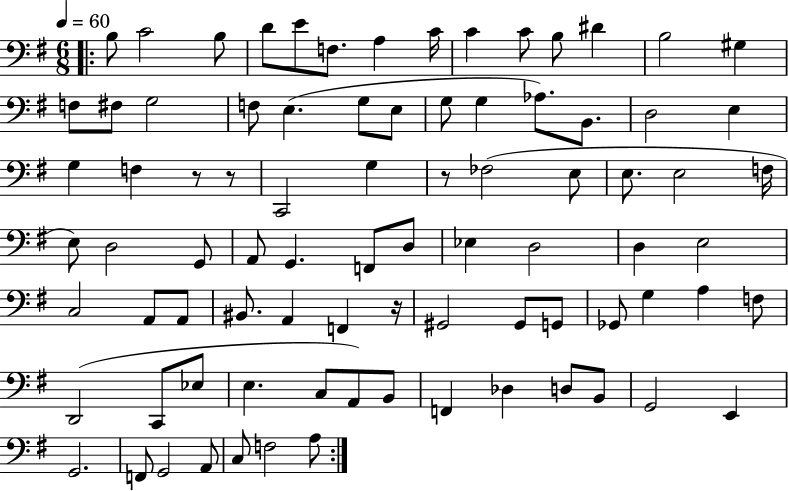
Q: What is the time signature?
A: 6/8